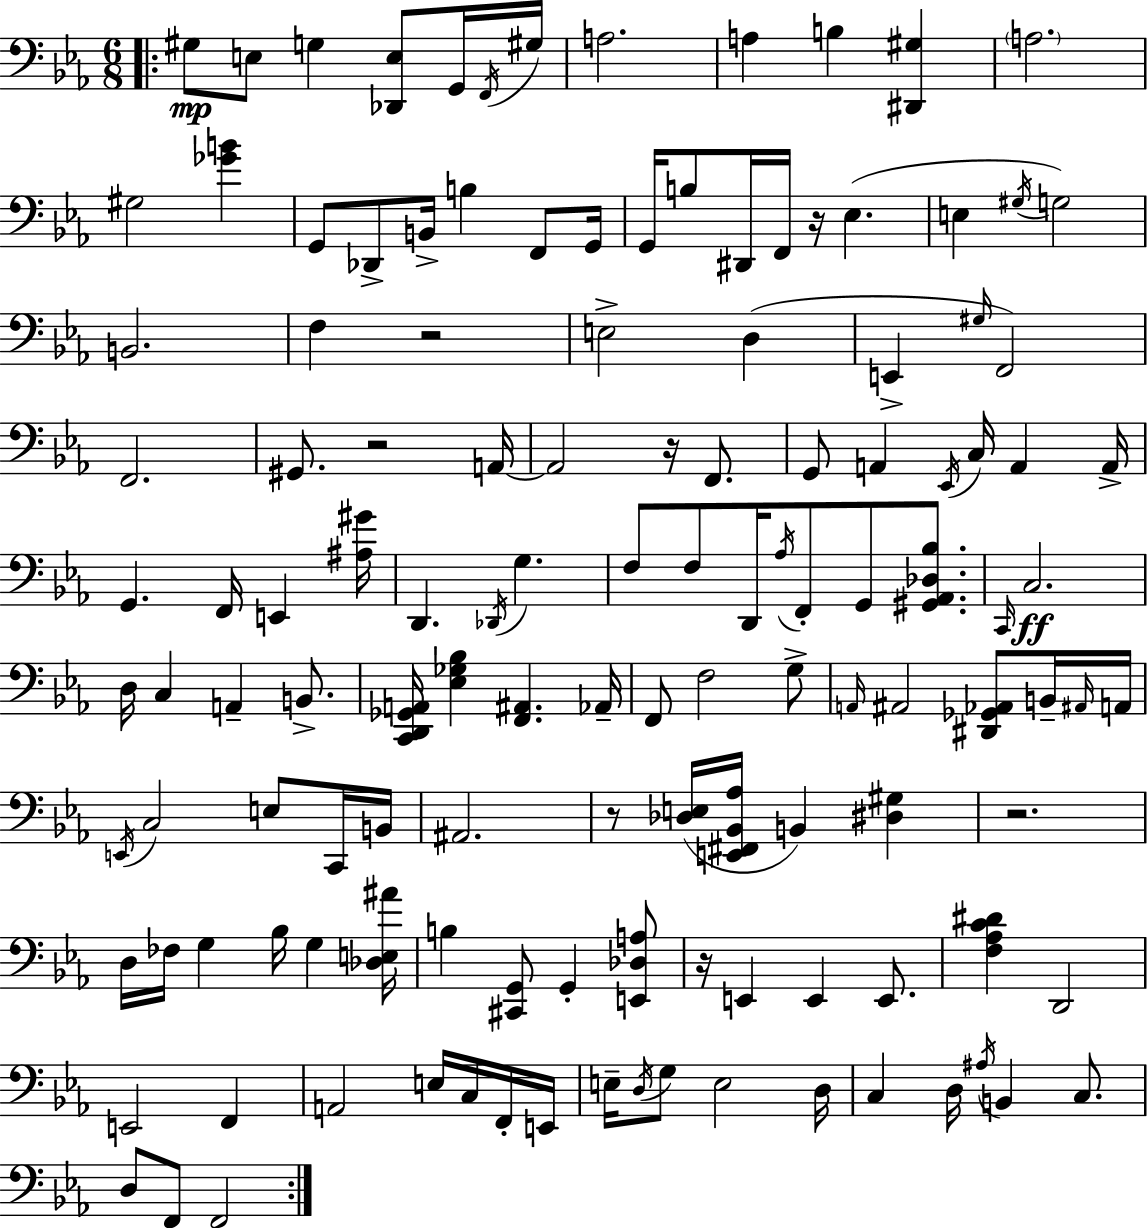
G#3/e E3/e G3/q [Db2,E3]/e G2/s {F2/s} G#3/s A3/h. A3/q B3/q [D#2,G#3]/q A3/h. G#3/h [Gb4,B4]/q G2/e Db2/e B2/s B3/q F2/e G2/s G2/s B3/e D#2/s F2/s R/s Eb3/q. E3/q {G#3/s} G3/h B2/h. F3/q R/h E3/h D3/q E2/q {G#3/s} F2/h F2/h. G#2/e. R/h A2/s A2/h R/s F2/e. G2/e A2/q {Eb2/s} C3/s A2/q A2/s G2/q. F2/s E2/q [A#3,G#4]/s D2/q. {Db2/s} G3/q. F3/e F3/e D2/s {Ab3/s} F2/e G2/e [G#2,Ab2,Db3,Bb3]/e. {C2/s} C3/h. D3/s C3/q A2/q B2/e. [C2,D2,Gb2,A2]/s [Eb3,Gb3,Bb3]/q [F2,A#2]/q. Ab2/s F2/e F3/h G3/e {A2/s} A#2/h [D#2,Gb2,Ab2]/e B2/s {A#2/s} A2/s {E2/s} C3/h E3/e C2/s B2/s A#2/h. R/e [Db3,E3]/s [E2,F#2,Bb2,Ab3]/s B2/q [D#3,G#3]/q R/h. D3/s Fb3/s G3/q Bb3/s G3/q [Db3,E3,A#4]/s B3/q [C#2,G2]/e G2/q [E2,Db3,A3]/e R/s E2/q E2/q E2/e. [F3,Ab3,C4,D#4]/q D2/h E2/h F2/q A2/h E3/s C3/s F2/s E2/s E3/s {D3/s} G3/e E3/h D3/s C3/q D3/s {A#3/s} B2/q C3/e. D3/e F2/e F2/h